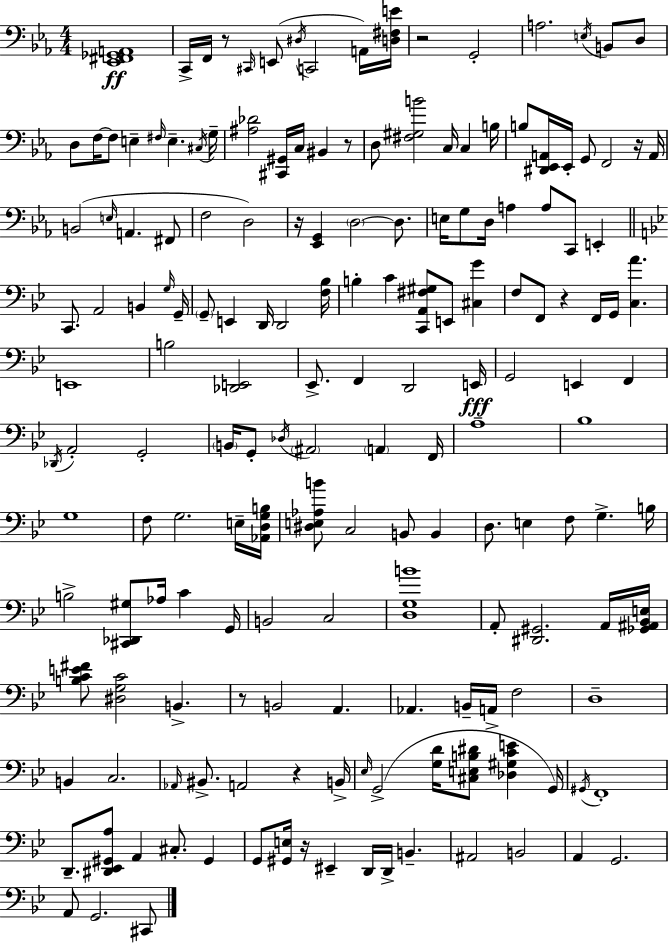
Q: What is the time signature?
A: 4/4